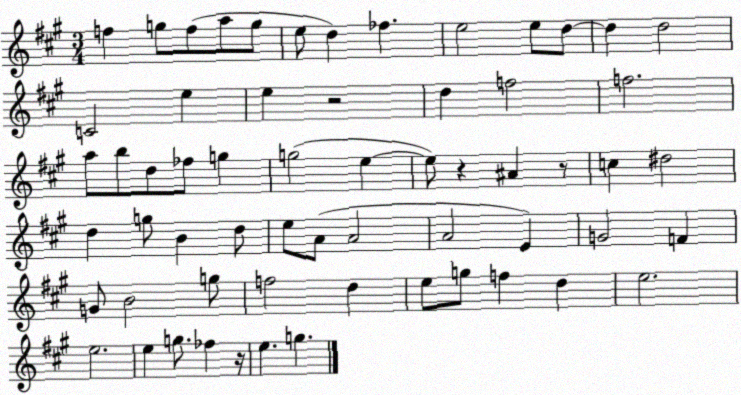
X:1
T:
M:3/4
L:1/8
K:A
=f2 =g (=f a =g | e d2) _f3 | e4 e d- | d2 d4 |
=C4 e2 | e2 z4 | d2 =f4 | =f6 |
a b d _f =g2 | (=g4 e2- | e) z2 ^A2 z | =c2 ^d4 |
d2 =g B2 d | e (A A4 | A4 E2) | =G4 =F2 |
=G B4 =g | =f4 d2 | e =g =f2 d2 | e6 |
e6 | e2 =g3/2 _f2 z/2 | e3 =g3 |]